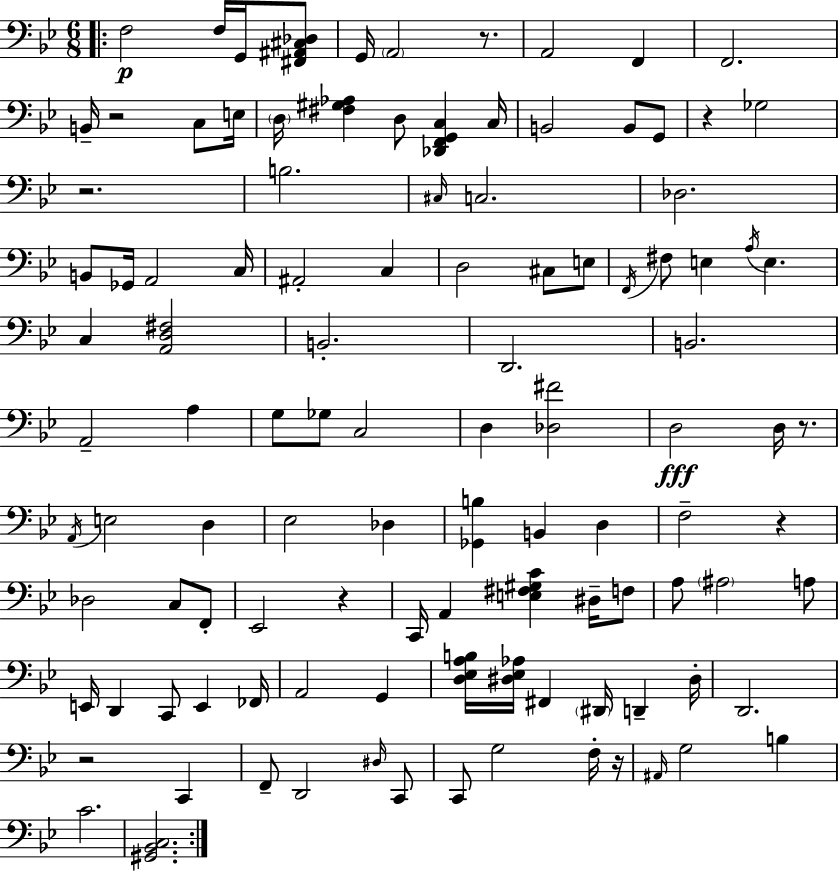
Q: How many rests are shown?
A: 9